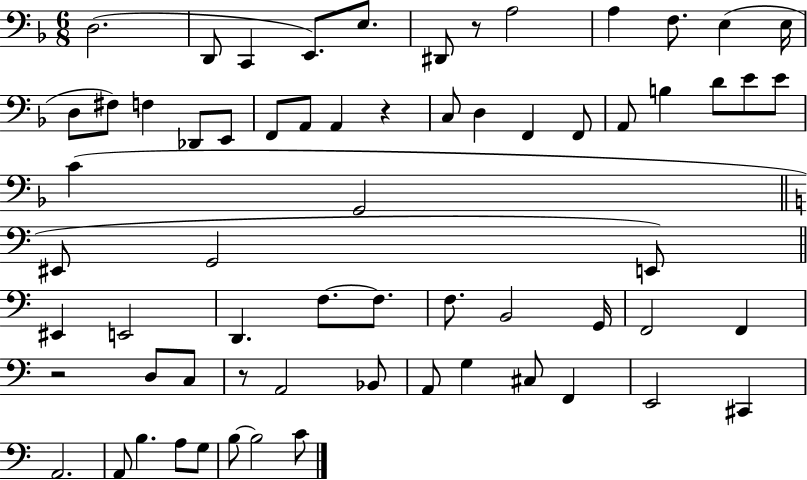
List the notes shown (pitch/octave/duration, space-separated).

D3/h. D2/e C2/q E2/e. E3/e. D#2/e R/e A3/h A3/q F3/e. E3/q E3/s D3/e F#3/e F3/q Db2/e E2/e F2/e A2/e A2/q R/q C3/e D3/q F2/q F2/e A2/e B3/q D4/e E4/e E4/e C4/q G2/h E#2/e G2/h E2/e E#2/q E2/h D2/q. F3/e. F3/e. F3/e. B2/h G2/s F2/h F2/q R/h D3/e C3/e R/e A2/h Bb2/e A2/e G3/q C#3/e F2/q E2/h C#2/q A2/h. A2/e B3/q. A3/e G3/e B3/e B3/h C4/e